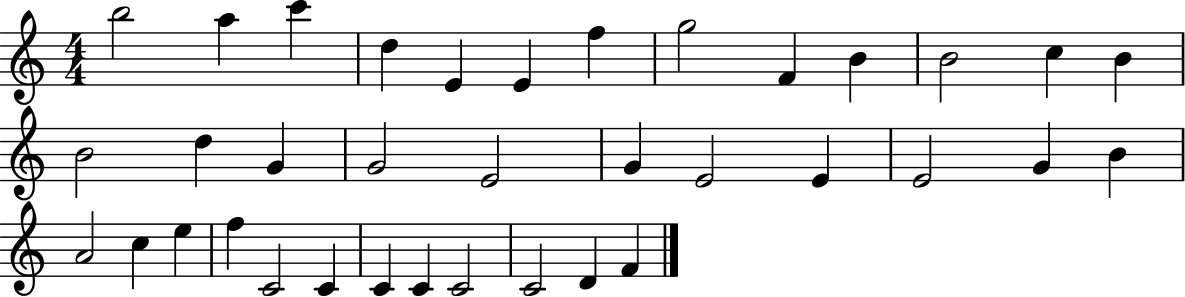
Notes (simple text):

B5/h A5/q C6/q D5/q E4/q E4/q F5/q G5/h F4/q B4/q B4/h C5/q B4/q B4/h D5/q G4/q G4/h E4/h G4/q E4/h E4/q E4/h G4/q B4/q A4/h C5/q E5/q F5/q C4/h C4/q C4/q C4/q C4/h C4/h D4/q F4/q